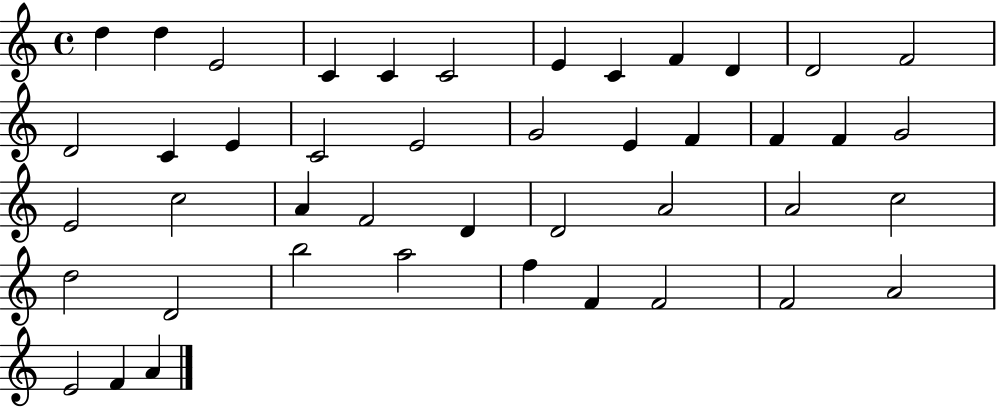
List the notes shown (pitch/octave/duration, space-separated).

D5/q D5/q E4/h C4/q C4/q C4/h E4/q C4/q F4/q D4/q D4/h F4/h D4/h C4/q E4/q C4/h E4/h G4/h E4/q F4/q F4/q F4/q G4/h E4/h C5/h A4/q F4/h D4/q D4/h A4/h A4/h C5/h D5/h D4/h B5/h A5/h F5/q F4/q F4/h F4/h A4/h E4/h F4/q A4/q